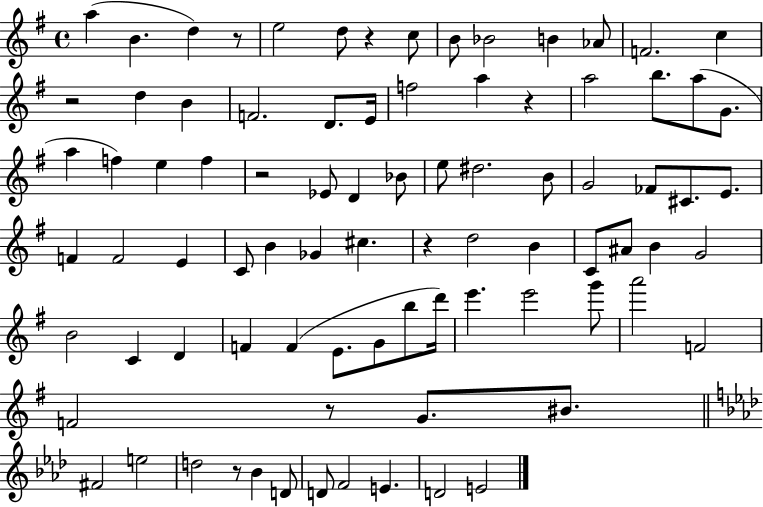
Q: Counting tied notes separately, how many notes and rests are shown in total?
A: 85